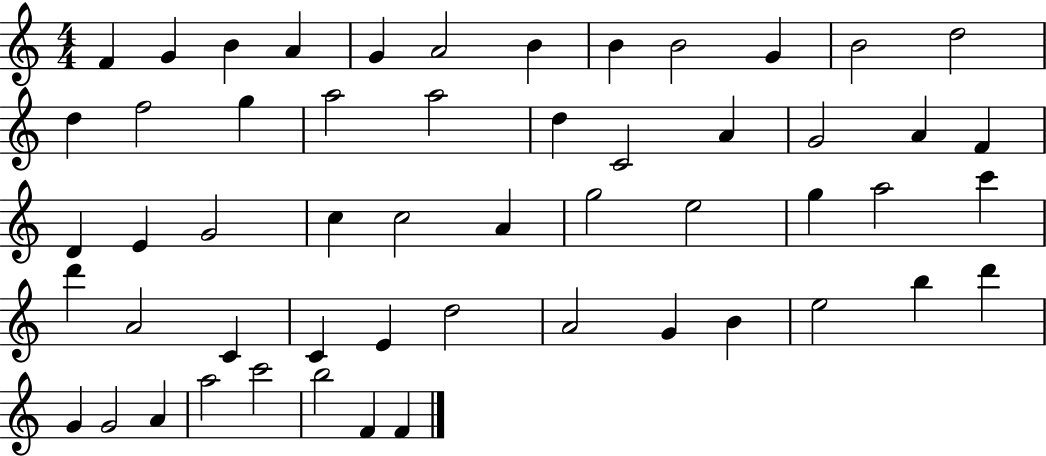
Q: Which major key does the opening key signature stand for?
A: C major